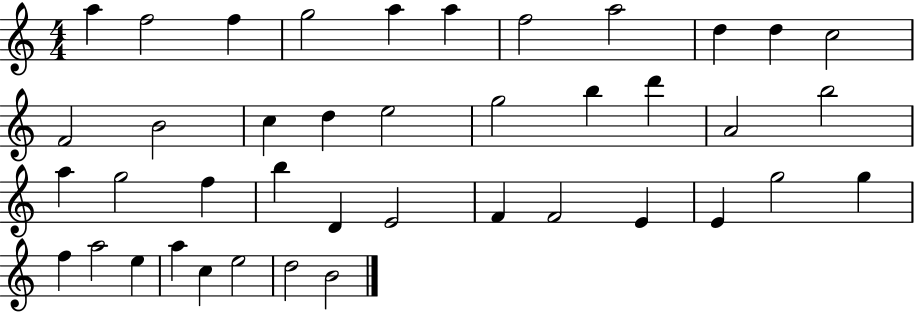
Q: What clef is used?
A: treble